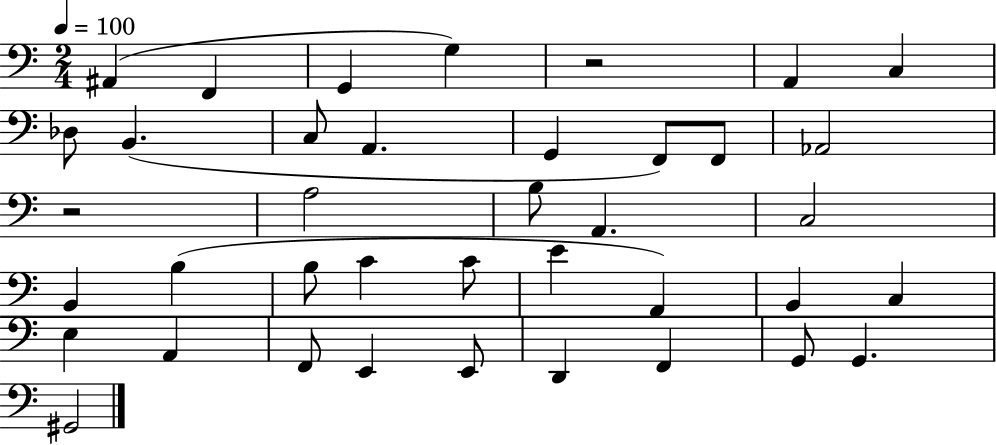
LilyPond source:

{
  \clef bass
  \numericTimeSignature
  \time 2/4
  \key c \major
  \tempo 4 = 100
  ais,4( f,4 | g,4 g4) | r2 | a,4 c4 | \break des8 b,4.( | c8 a,4. | g,4 f,8) f,8 | aes,2 | \break r2 | a2 | b8 a,4. | c2 | \break b,4 b4( | b8 c'4 c'8 | e'4 a,4) | b,4 c4 | \break e4 a,4 | f,8 e,4 e,8 | d,4 f,4 | g,8 g,4. | \break gis,2 | \bar "|."
}